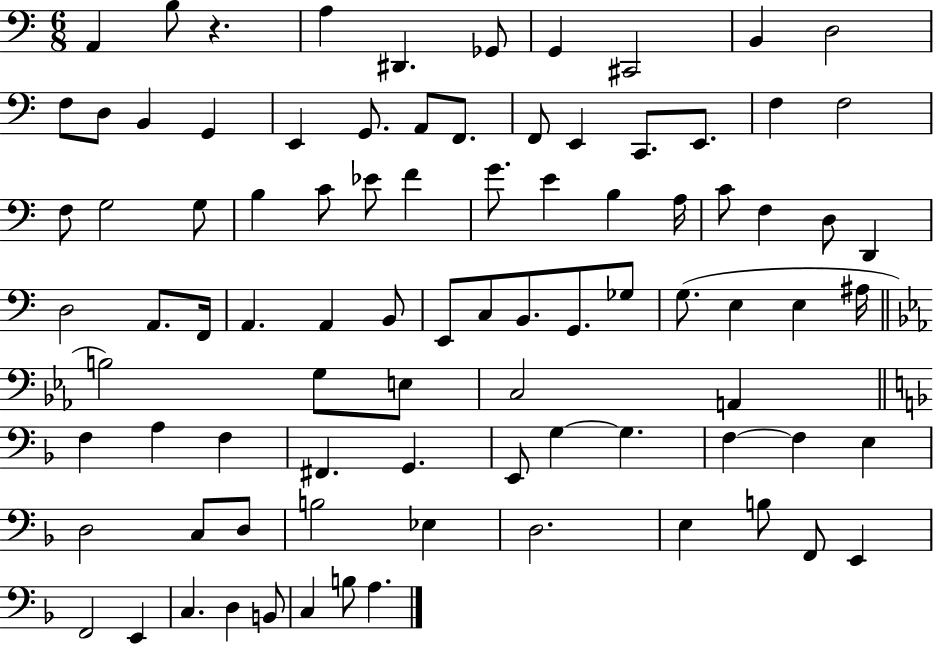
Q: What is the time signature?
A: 6/8